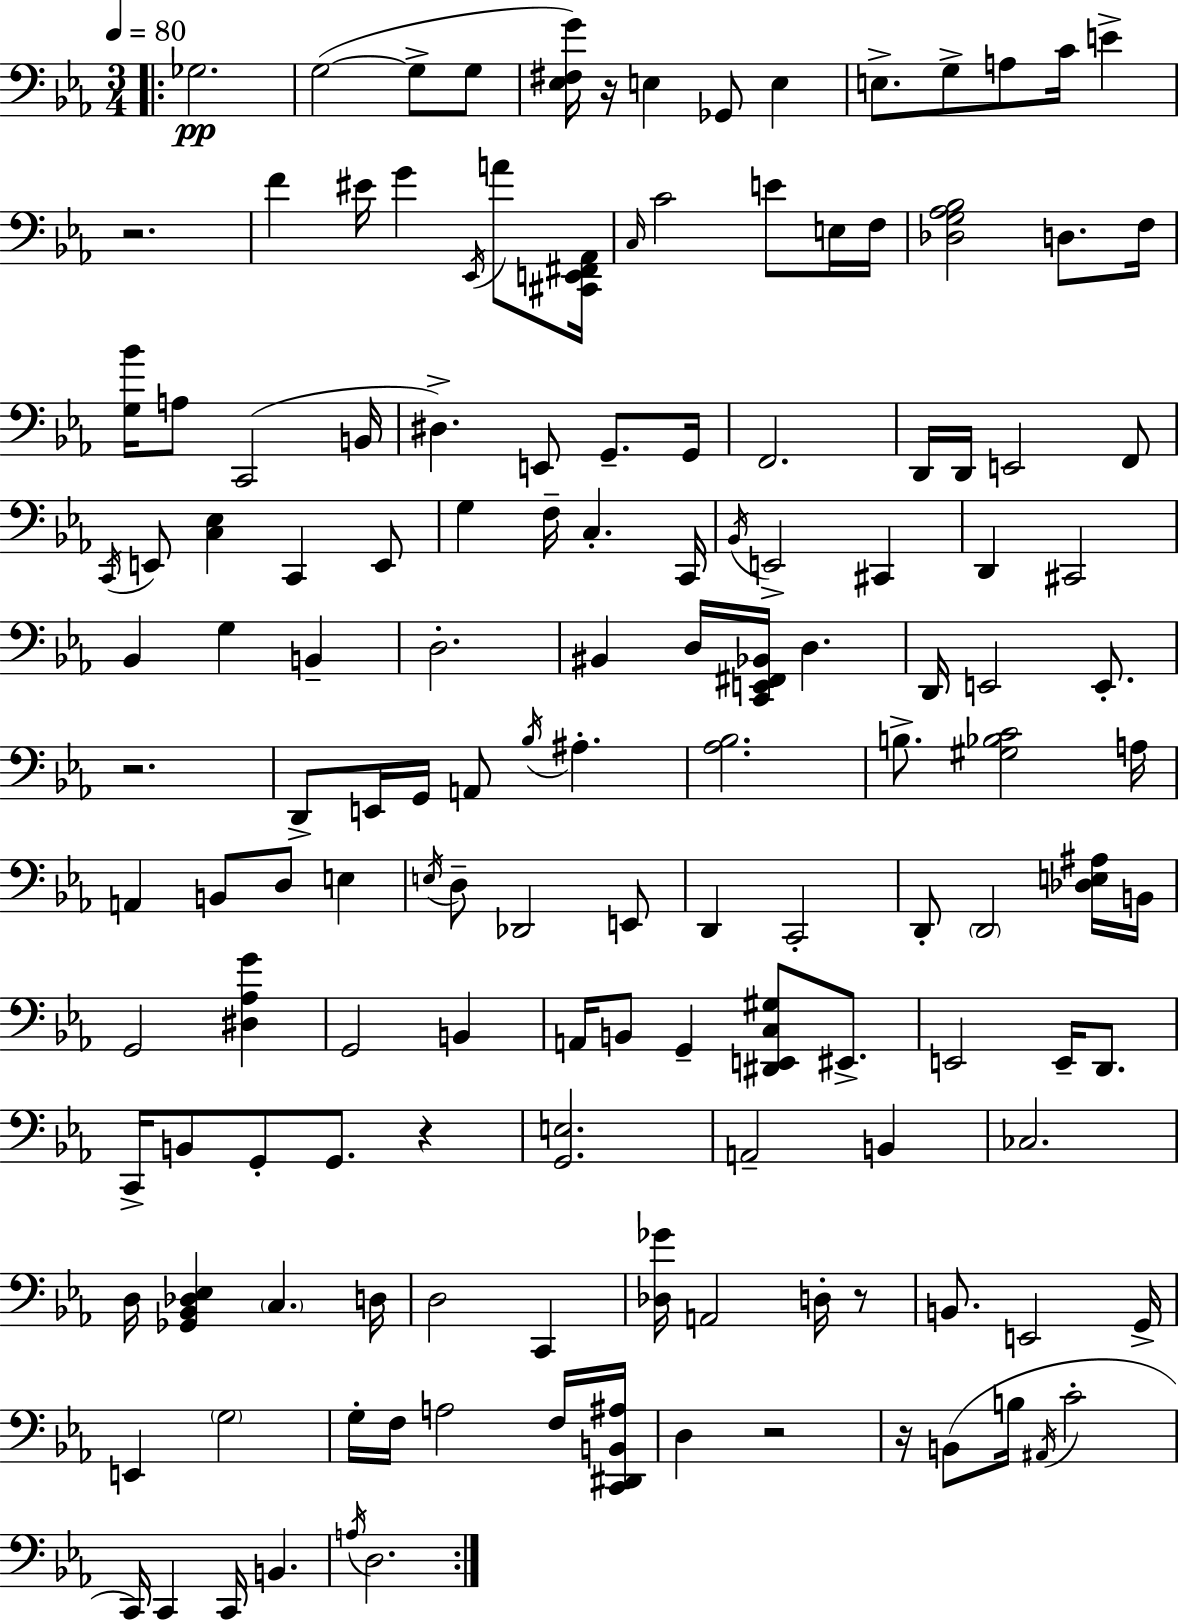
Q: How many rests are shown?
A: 7